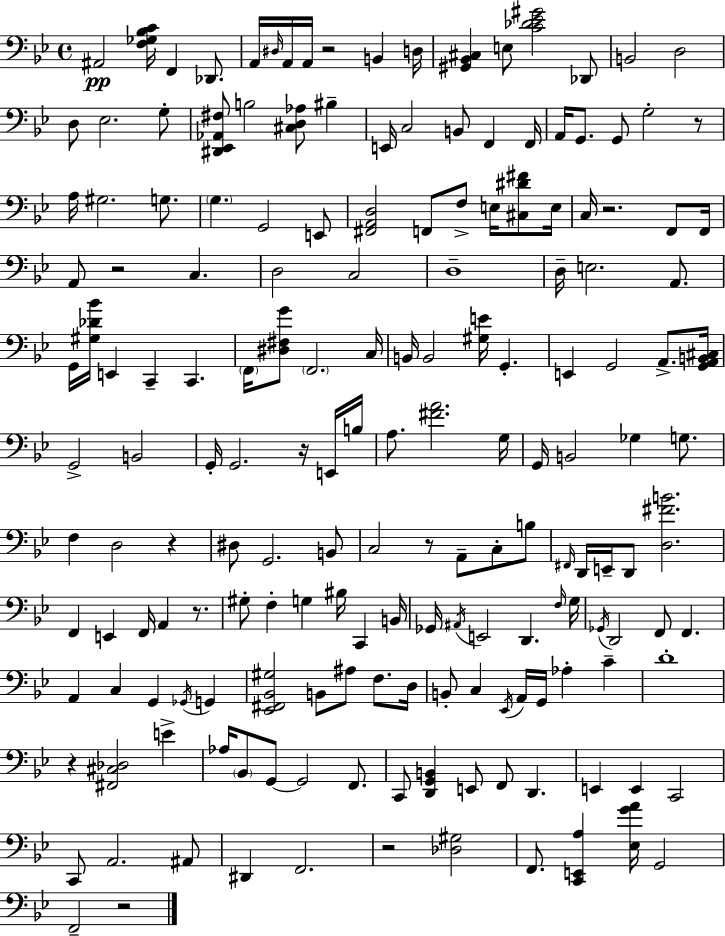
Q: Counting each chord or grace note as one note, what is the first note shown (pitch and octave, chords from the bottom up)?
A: A#2